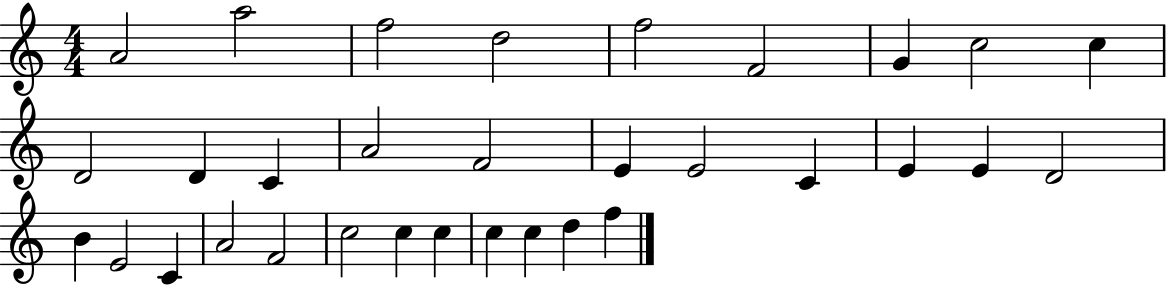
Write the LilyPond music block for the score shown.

{
  \clef treble
  \numericTimeSignature
  \time 4/4
  \key c \major
  a'2 a''2 | f''2 d''2 | f''2 f'2 | g'4 c''2 c''4 | \break d'2 d'4 c'4 | a'2 f'2 | e'4 e'2 c'4 | e'4 e'4 d'2 | \break b'4 e'2 c'4 | a'2 f'2 | c''2 c''4 c''4 | c''4 c''4 d''4 f''4 | \break \bar "|."
}